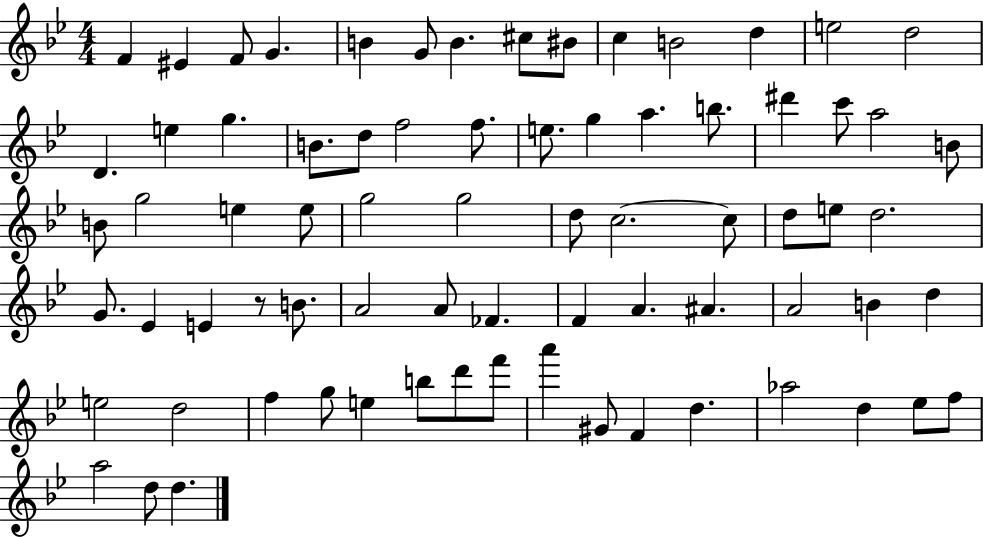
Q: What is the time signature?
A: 4/4